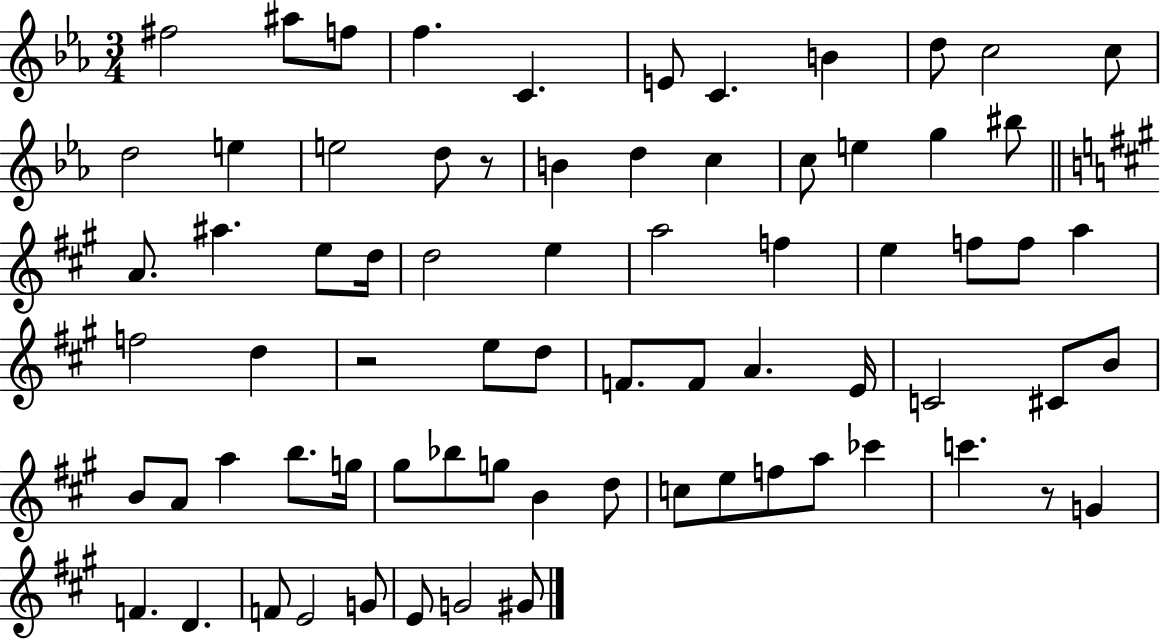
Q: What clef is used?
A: treble